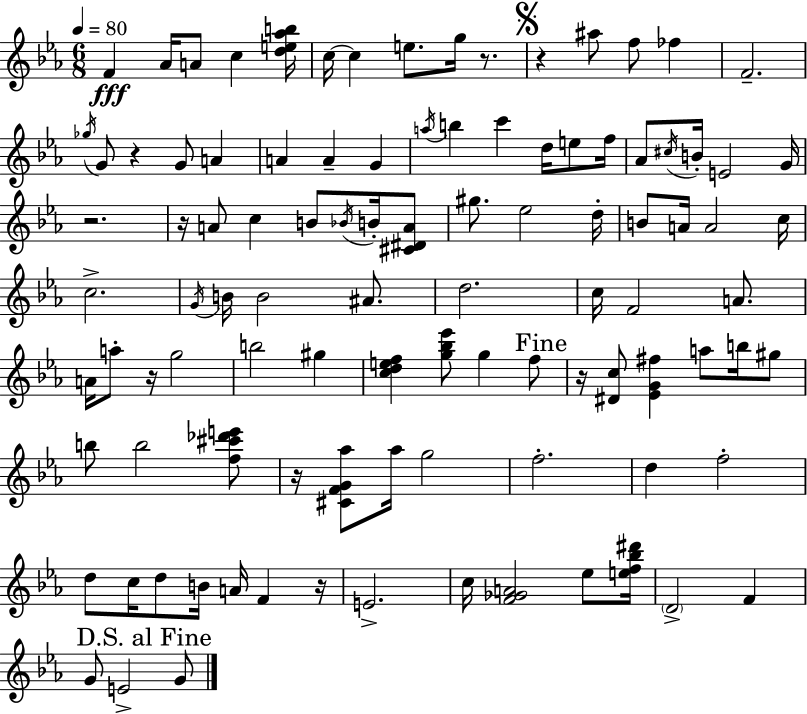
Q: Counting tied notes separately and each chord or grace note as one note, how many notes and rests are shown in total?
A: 101